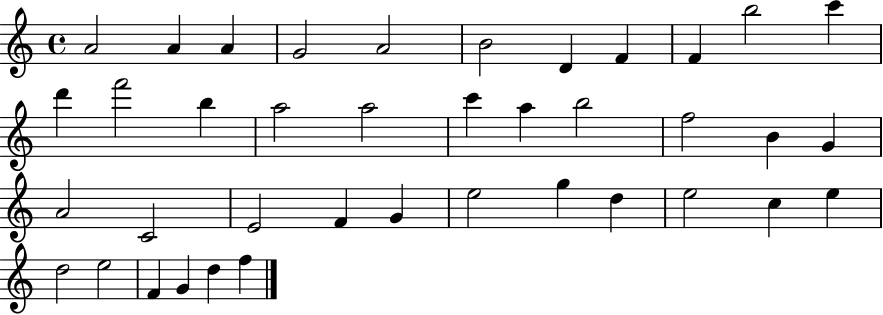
A4/h A4/q A4/q G4/h A4/h B4/h D4/q F4/q F4/q B5/h C6/q D6/q F6/h B5/q A5/h A5/h C6/q A5/q B5/h F5/h B4/q G4/q A4/h C4/h E4/h F4/q G4/q E5/h G5/q D5/q E5/h C5/q E5/q D5/h E5/h F4/q G4/q D5/q F5/q